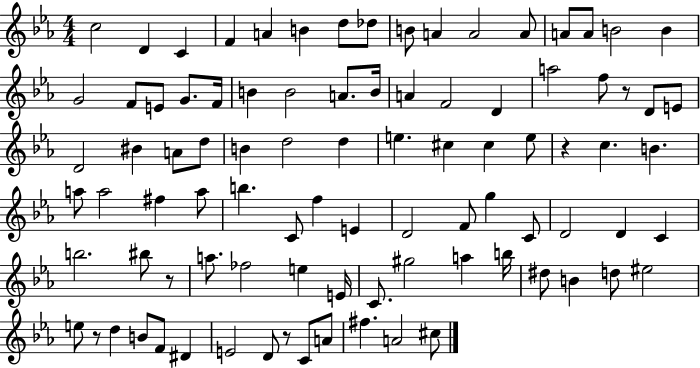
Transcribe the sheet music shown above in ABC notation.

X:1
T:
M:4/4
L:1/8
K:Eb
c4 D2 C2 | F2 =A2 =B2 d _d | =B =A2 =A4 =A | =A =A =B4 =B2 |
G4 F =E G3/2 F/2 | =B2 =B4 =A3/2 =B/2 | =A2 F4 D2 | =a4 f z D =E |
D4 ^B2 =A d | =B2 d4 d2 | =e3 ^c2 ^c2 =e | z2 c3 =B3 |
=a =a4 ^f2 =a | =b3 C f2 =E2 | D4 F g2 C | D4 D2 C2 |
=b6 ^b z | =a3/2 _f4 =e2 =E/2 | C3/2 ^g4 =a2 =b/2 | ^d =B2 =d ^e4 |
=e z d2 =B F ^D2 | =E4 D z C =A | ^f3 =A4 ^c |]